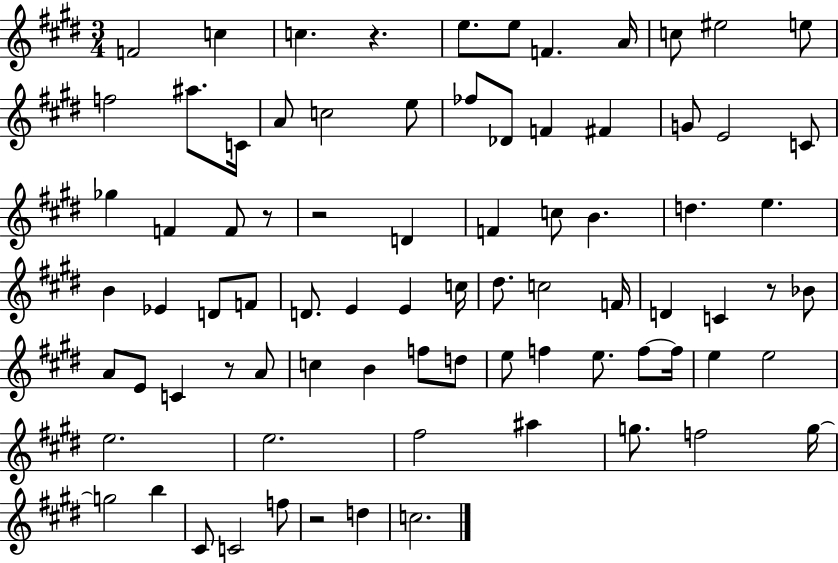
F4/h C5/q C5/q. R/q. E5/e. E5/e F4/q. A4/s C5/e E#5/h E5/e F5/h A#5/e. C4/s A4/e C5/h E5/e Fb5/e Db4/e F4/q F#4/q G4/e E4/h C4/e Gb5/q F4/q F4/e R/e R/h D4/q F4/q C5/e B4/q. D5/q. E5/q. B4/q Eb4/q D4/e F4/e D4/e. E4/q E4/q C5/s D#5/e. C5/h F4/s D4/q C4/q R/e Bb4/e A4/e E4/e C4/q R/e A4/e C5/q B4/q F5/e D5/e E5/e F5/q E5/e. F5/e F5/s E5/q E5/h E5/h. E5/h. F#5/h A#5/q G5/e. F5/h G5/s G5/h B5/q C#4/e C4/h F5/e R/h D5/q C5/h.